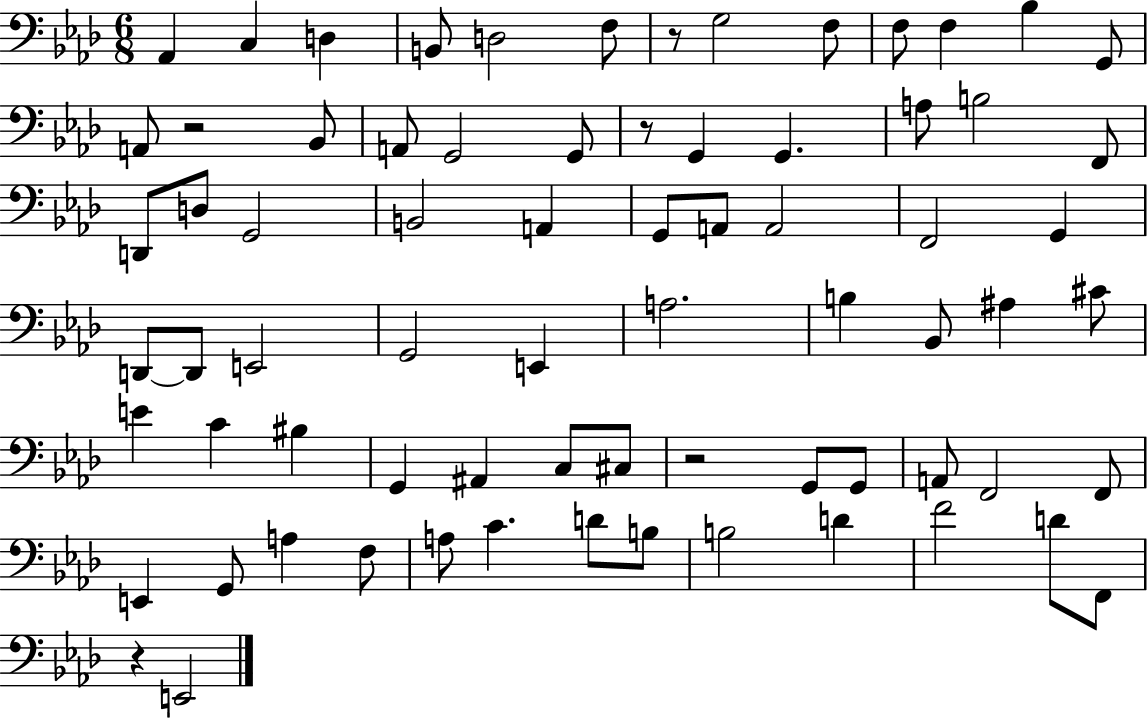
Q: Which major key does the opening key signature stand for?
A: Ab major